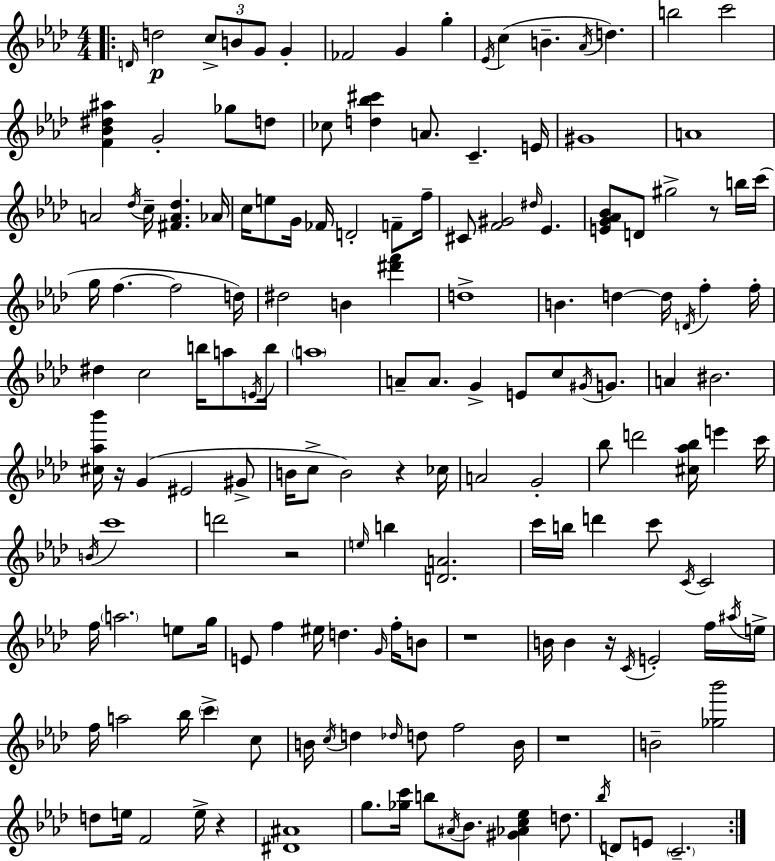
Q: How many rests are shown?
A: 8